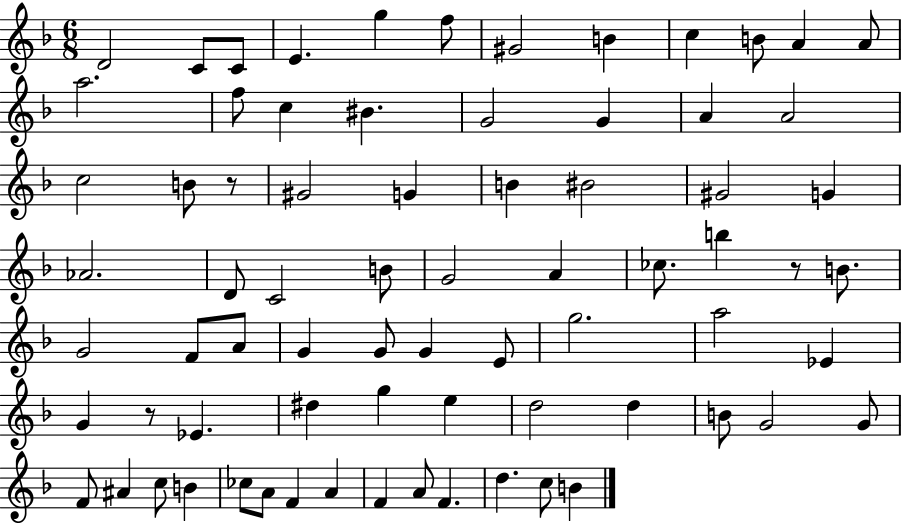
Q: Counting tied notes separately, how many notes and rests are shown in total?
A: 74